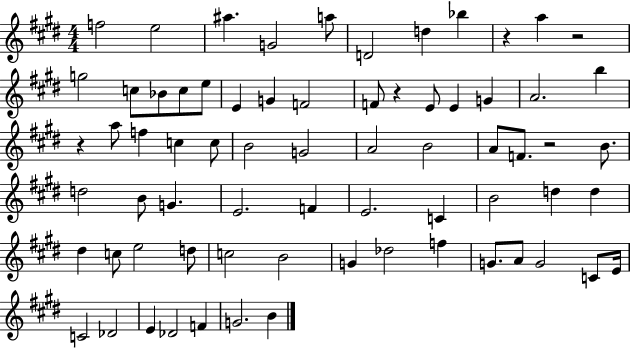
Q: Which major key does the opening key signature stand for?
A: E major